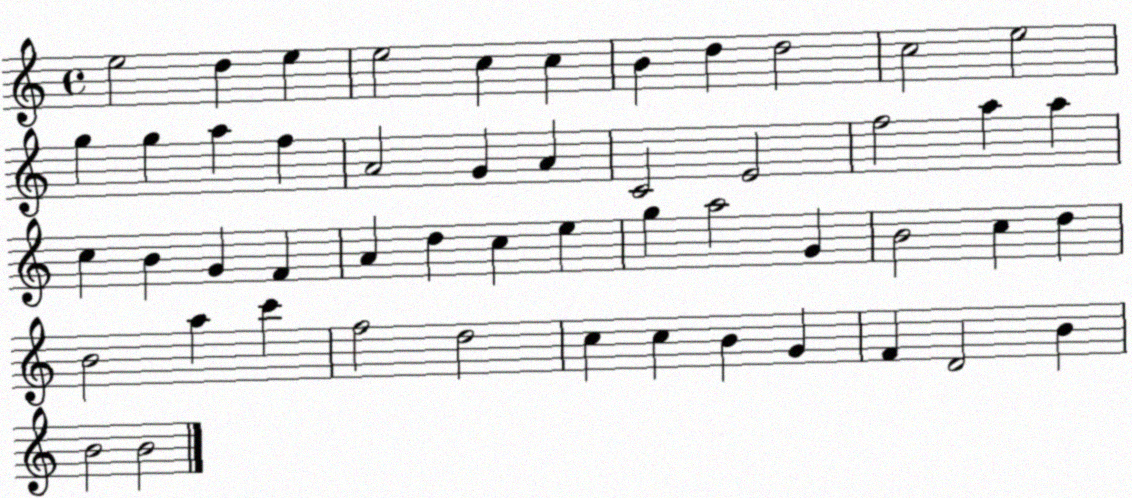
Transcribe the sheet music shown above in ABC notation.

X:1
T:
M:C
L:1/8
K:C
e4 d2 e2 | e4 c2 c2 | B2 d2 d4 | c4 e4 |
g2 g2 a2 f2 | A4 G2 A2 | C4 E4 | f4 a2 a2 |
c2 B2 G2 F2 | A2 d2 c2 e2 | g2 a4 G2 | B4 c2 d2 |
B4 a2 c'2 | f4 d4 | c2 c2 B2 G2 | F2 D4 B2 |
B4 B4 |]